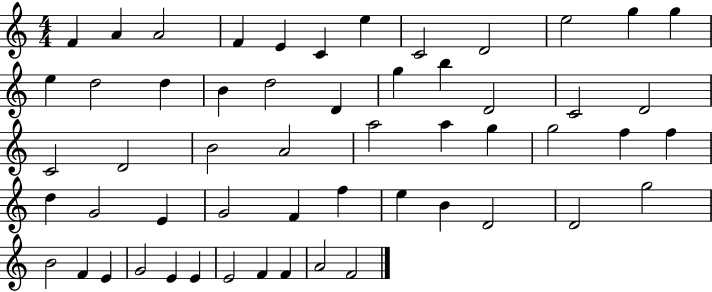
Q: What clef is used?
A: treble